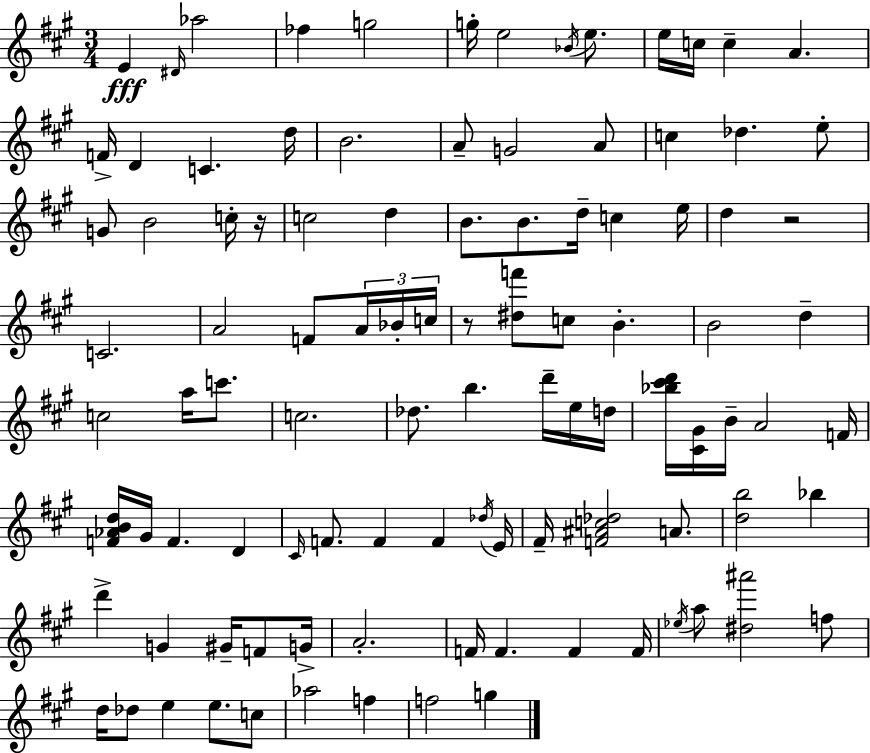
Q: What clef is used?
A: treble